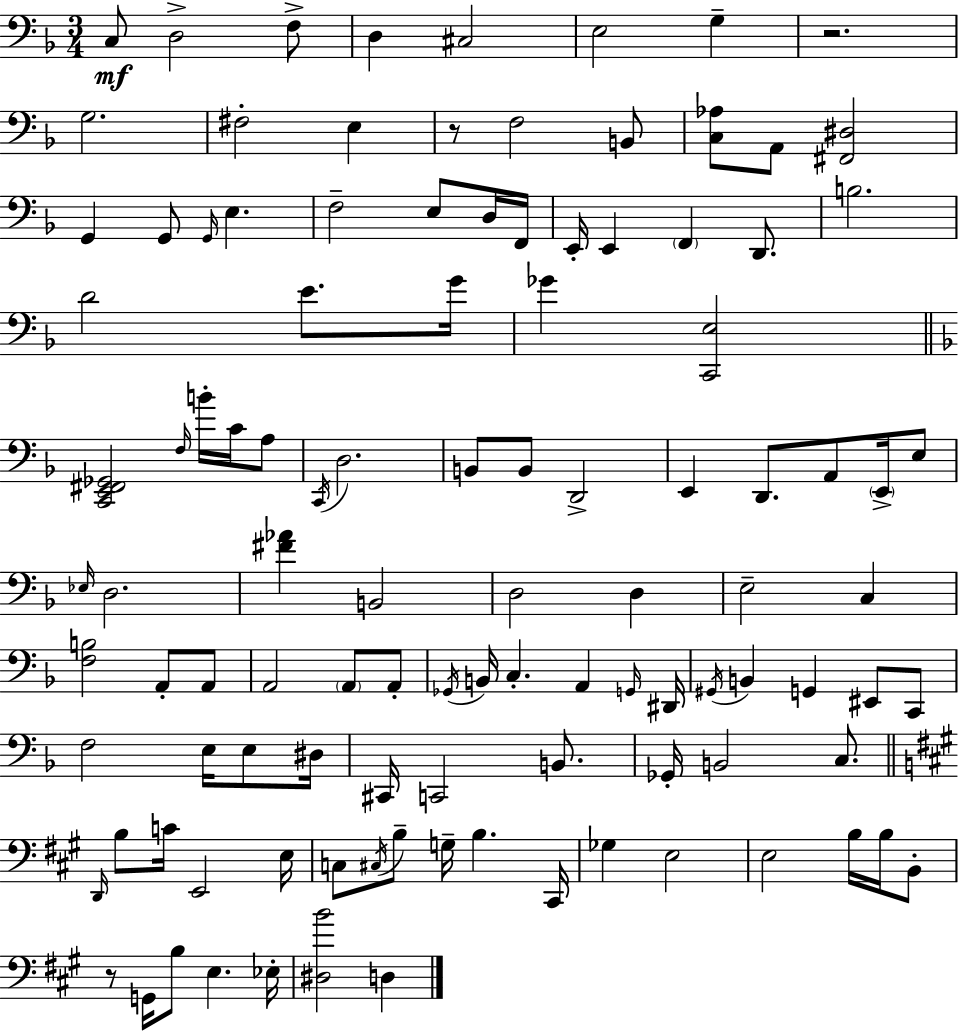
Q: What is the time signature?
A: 3/4